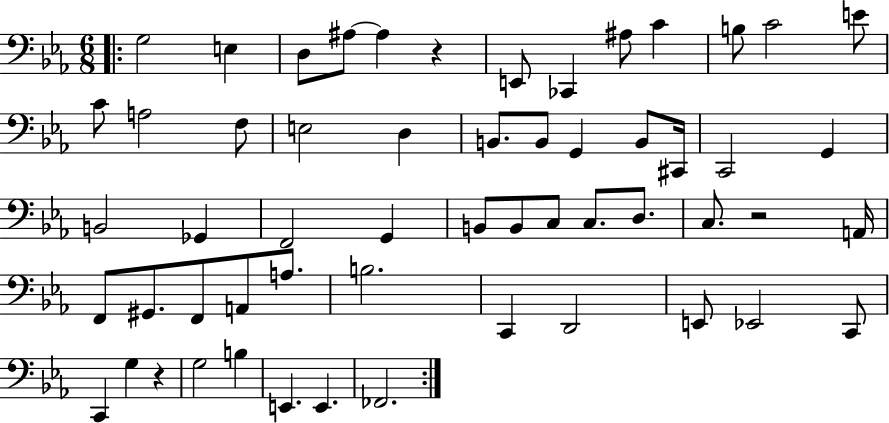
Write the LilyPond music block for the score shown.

{
  \clef bass
  \numericTimeSignature
  \time 6/8
  \key ees \major
  \repeat volta 2 { \bar ".|:" g2 e4 | d8 ais8~ ais4 r4 | e,8 ces,4 ais8 c'4 | b8 c'2 e'8 | \break c'8 a2 f8 | e2 d4 | b,8. b,8 g,4 b,8 cis,16 | c,2 g,4 | \break b,2 ges,4 | f,2 g,4 | b,8 b,8 c8 c8. d8. | c8. r2 a,16 | \break f,8 gis,8. f,8 a,8 a8. | b2. | c,4 d,2 | e,8 ees,2 c,8 | \break c,4 g4 r4 | g2 b4 | e,4. e,4. | fes,2. | \break }
}